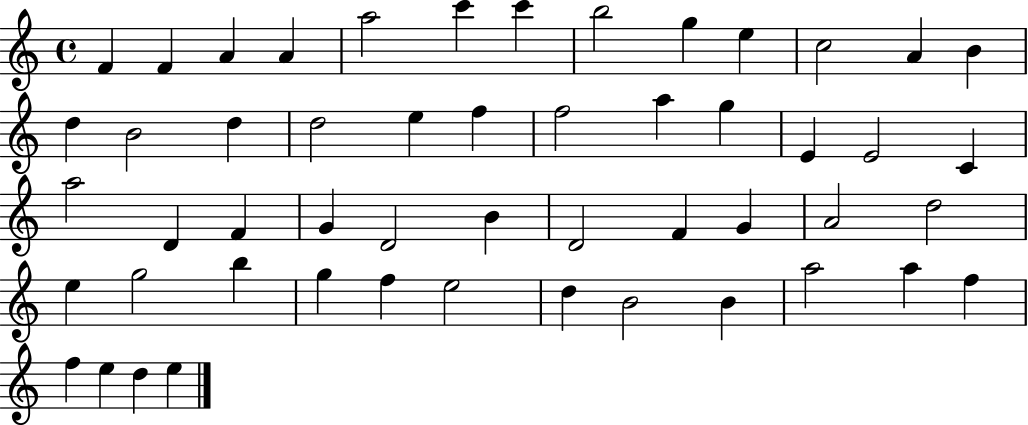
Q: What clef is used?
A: treble